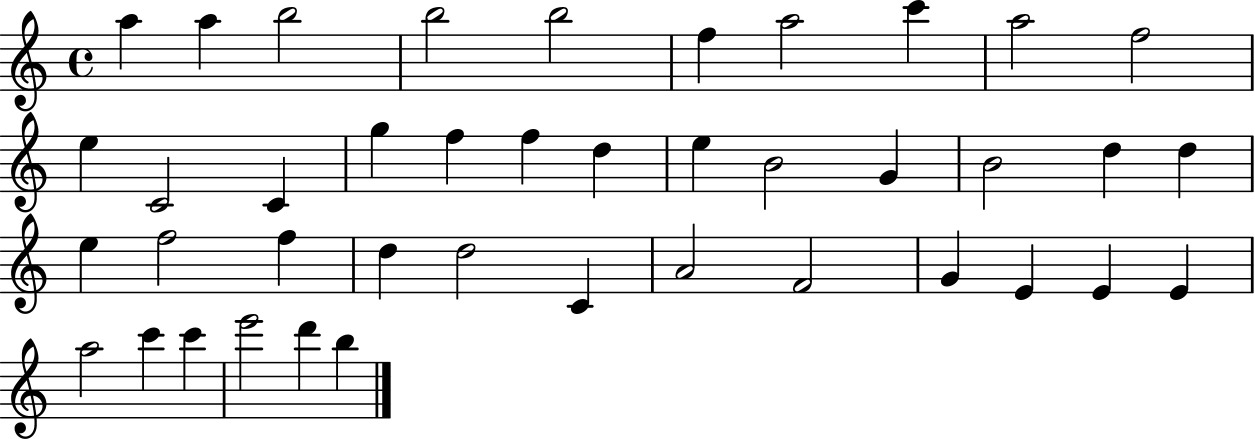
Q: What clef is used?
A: treble